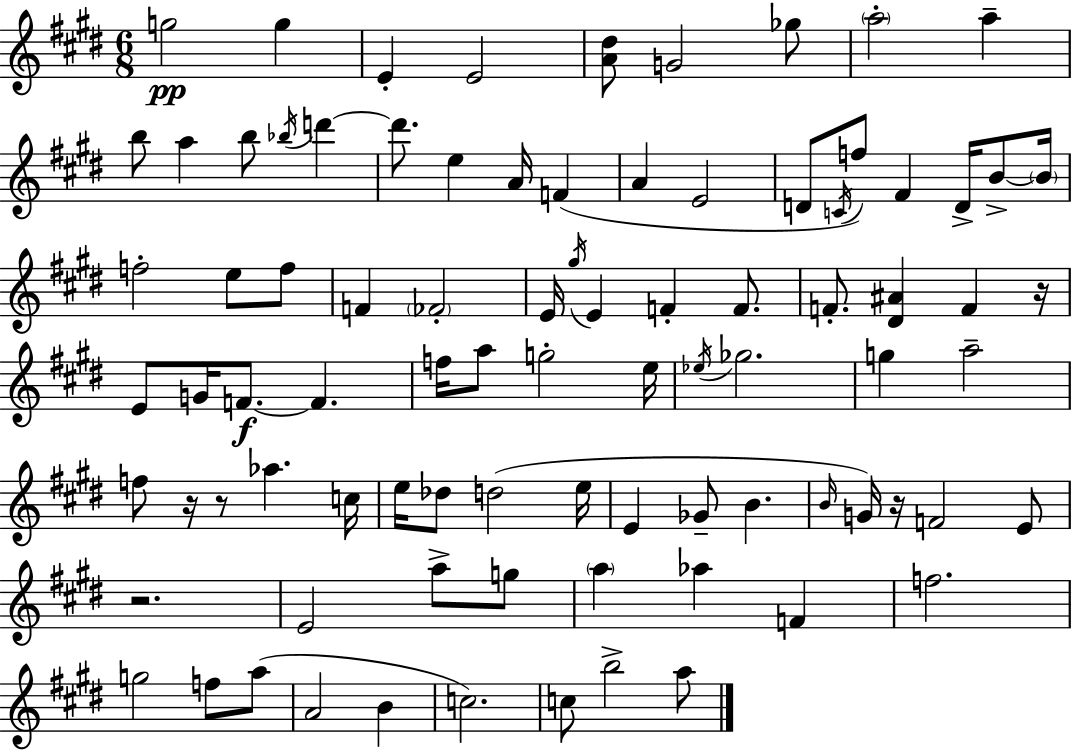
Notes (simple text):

G5/h G5/q E4/q E4/h [A4,D#5]/e G4/h Gb5/e A5/h A5/q B5/e A5/q B5/e {Bb5/s} D6/q D6/e. E5/q A4/s F4/q A4/q E4/h D4/e {C4/s} F5/e F#4/q D4/s B4/e B4/s F5/h E5/e F5/e F4/q Fb4/h E4/s {G#5/s} E4/q F4/q F4/e. F4/e. [D#4,A#4]/q F4/q R/s E4/e G4/s F4/e. F4/q. F5/s A5/e G5/h E5/s {Eb5/s} Gb5/h. G5/q A5/h F5/e R/s R/e Ab5/q. C5/s E5/s Db5/e D5/h E5/s E4/q Gb4/e B4/q. {B4/s} G4/s R/s F4/h E4/e R/h. E4/h A5/e G5/e A5/q Ab5/q F4/q F5/h. G5/h F5/e A5/e A4/h B4/q C5/h. C5/e B5/h A5/e